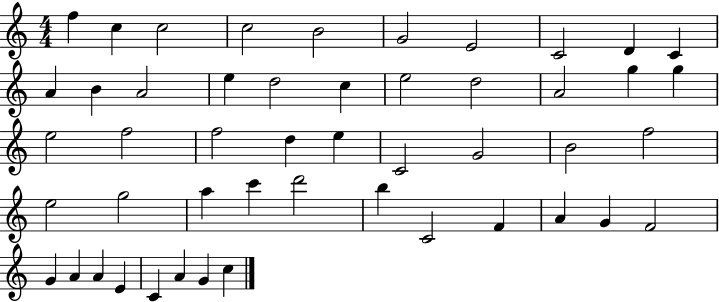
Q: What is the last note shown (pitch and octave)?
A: C5